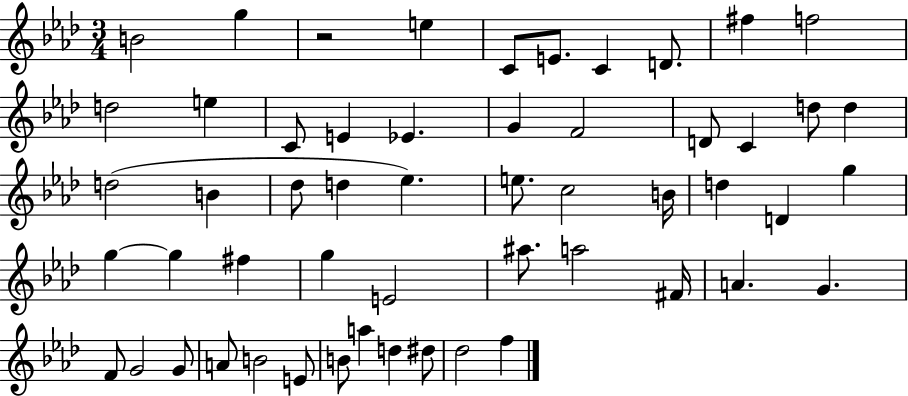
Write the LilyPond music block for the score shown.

{
  \clef treble
  \numericTimeSignature
  \time 3/4
  \key aes \major
  b'2 g''4 | r2 e''4 | c'8 e'8. c'4 d'8. | fis''4 f''2 | \break d''2 e''4 | c'8 e'4 ees'4. | g'4 f'2 | d'8 c'4 d''8 d''4 | \break d''2( b'4 | des''8 d''4 ees''4.) | e''8. c''2 b'16 | d''4 d'4 g''4 | \break g''4~ g''4 fis''4 | g''4 e'2 | ais''8. a''2 fis'16 | a'4. g'4. | \break f'8 g'2 g'8 | a'8 b'2 e'8 | b'8 a''4 d''4 dis''8 | des''2 f''4 | \break \bar "|."
}